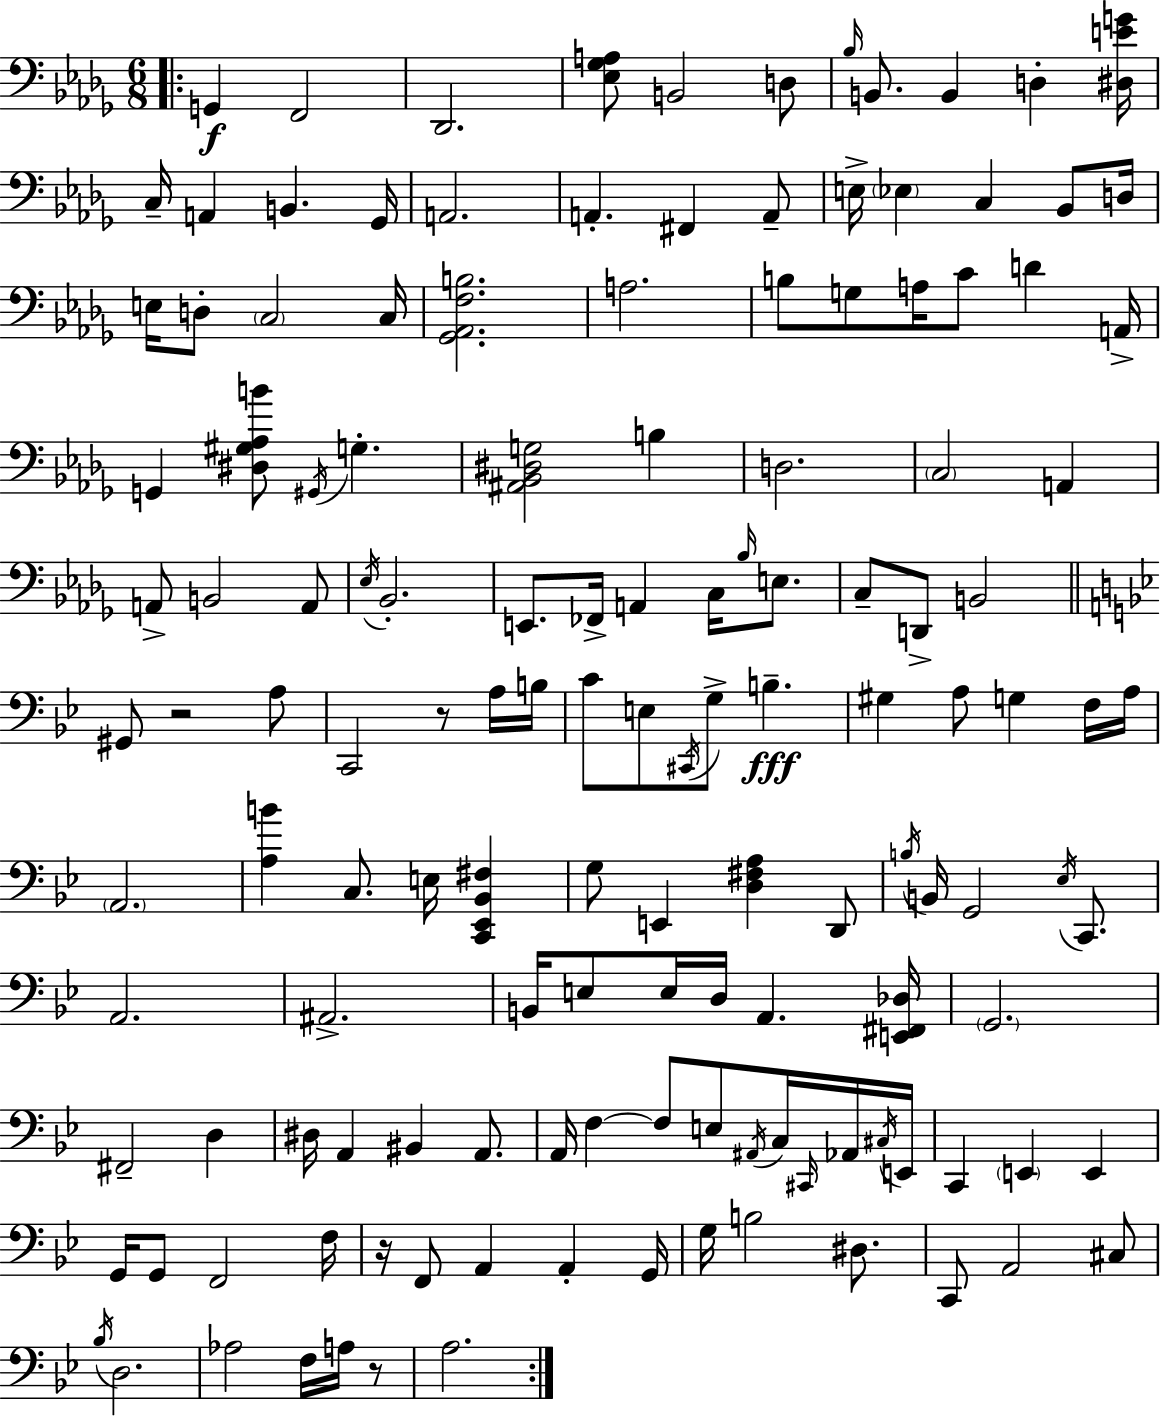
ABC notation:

X:1
T:
M:6/8
L:1/8
K:Bbm clef=bass
|: !f!=G,,2 F,,4 | D,,6 | [E,G,=A,] =B,,4 =D, | {B,/2} =B,,3/2 =B,,2 .=D,2 [^D,=E=G]/2 |
!tenuto!C,/2 =A,,2 =B,,3 G,,/2 | =A,,6 | .=A,,3 ^F,,2 !tenuto!=A,, | !accent!=E,/2 _E,2 C,2 B,, =D,/2 |
=E,/2 .=D, C,4 C,/2 | [G,,A,,F,=B,]6 | =A,6 | =B, =G, =A,/2 C =D2 !accent!=A,,/2 |
=G,,2 [^D,^G,A,=B] {/^G,,/2} .=G,3 | [^A,,B,,^D,=G,]4 =B,2 | =D,6 | C,4 =A,,2 |
!accent!=A,, =B,,4 =A,, | {/E,/2} .B,,6 | =E,,3/2 !accent!_F,,/2 =A,,2 C,/2 {B,/2} =E,3/2 | !tenuto!C, !accent!=D,, =B,,4 ||
K:Bb clef=bass
^G,, z4 A, | C,,4 z A,/2 =B,/2 | C =E, {/^C,,/2} !accent!G, !fff!!tenuto!=B,3 | ^G,2 A, =G,2 F,/2 A,/2 |
A,,6 | [A,=B]2 C,3/2 =E,/2 [C,,_E,,_B,,^F,]2 | G, =E,,2 [D,^F,A,]2 D,, | {/=B,/2} =B,,/2 G,,4 {/E,/2} C,,3/2 |
A,,6 | !accent!^A,,6 | =B,,/2 =E, =E,/2 D,/2 A,,3 [=E,,^F,,_D,]/2 | G,,6 |
!tenuto!^F,,4 D,2 | ^D,/2 A,,2 ^B,,2 A,,3/2 | A,,/2 F,2- F, =E, {/^A,,/2} C,/2 {^C,,/2} _A,,/2 {/^C,/2} =E,,/2 | C,,2 =E,,2 =E,,2 |
G,,/2 G,, F,,4 F,/2 | z/2 F,, A,,2 .A,,2 G,,/2 | G,/2 =B,4 ^D,3/2 | C,, A,,4 ^C, |
{/B,/2} D,6 | _A,4 F,/2 =A,/2 z | A,6 :|